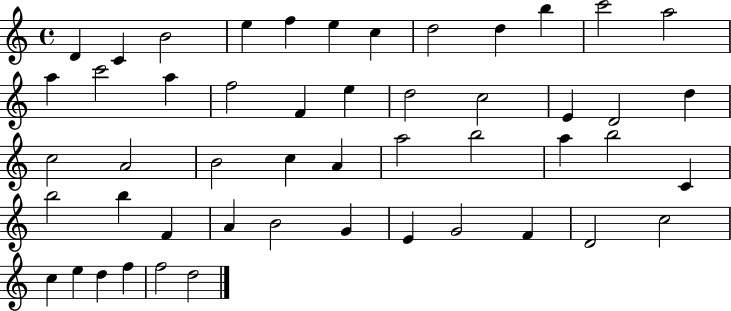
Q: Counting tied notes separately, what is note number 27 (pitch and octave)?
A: C5